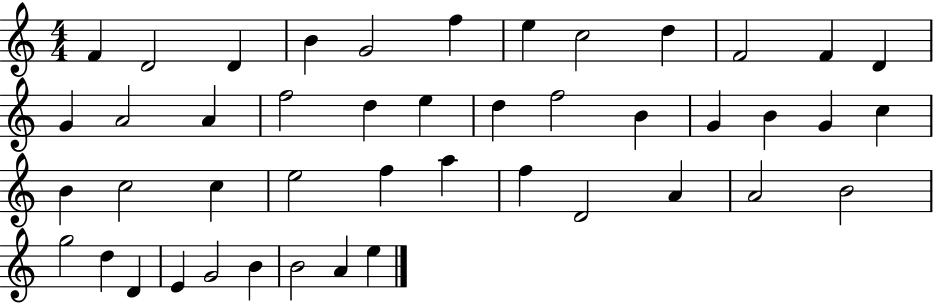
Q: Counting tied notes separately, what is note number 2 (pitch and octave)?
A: D4